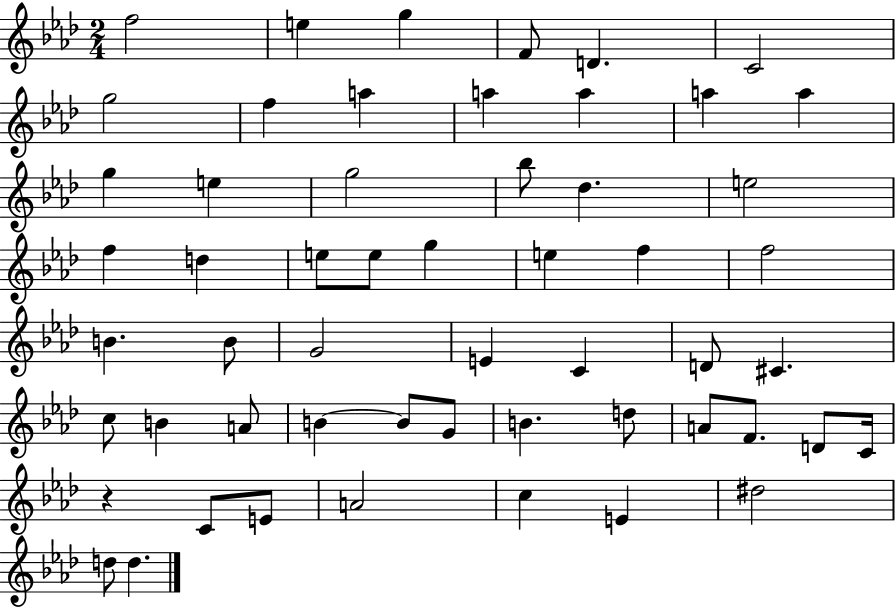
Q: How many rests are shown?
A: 1